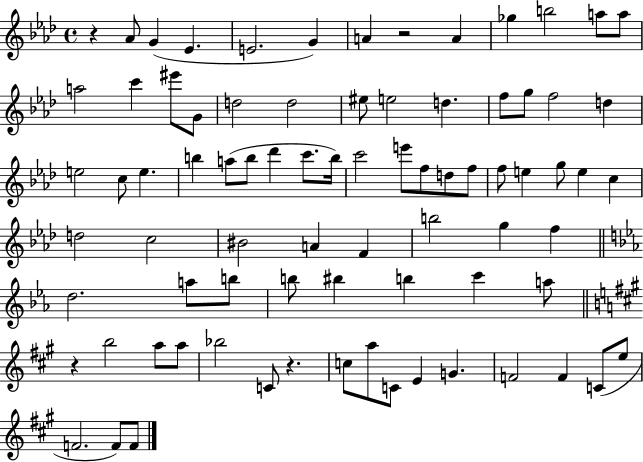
{
  \clef treble
  \time 4/4
  \defaultTimeSignature
  \key aes \major
  r4 aes'8 g'4( ees'4. | e'2. g'4) | a'4 r2 a'4 | ges''4 b''2 a''8 a''8 | \break a''2 c'''4 eis'''8 g'8 | d''2 d''2 | eis''8 e''2 d''4. | f''8 g''8 f''2 d''4 | \break e''2 c''8 e''4. | b''4 a''8( b''8 des'''4 c'''8. b''16) | c'''2 e'''8 f''8 d''8 f''8 | f''8 e''4 g''8 e''4 c''4 | \break d''2 c''2 | bis'2 a'4 f'4 | b''2 g''4 f''4 | \bar "||" \break \key c \minor d''2. a''8 b''8 | b''8 bis''4 b''4 c'''4 a''8 | \bar "||" \break \key a \major r4 b''2 a''8 a''8 | bes''2 c'8 r4. | c''8 a''8 c'8 e'4 g'4. | f'2 f'4 c'8( e''8 | \break f'2. f'8) f'8 | \bar "|."
}